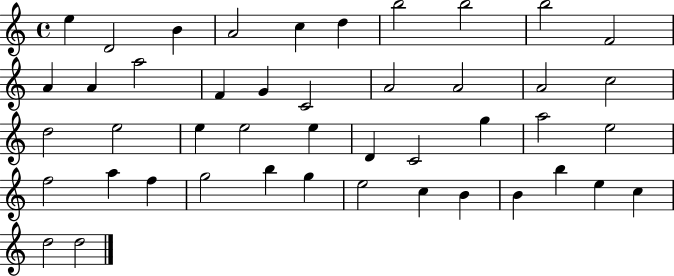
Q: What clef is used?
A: treble